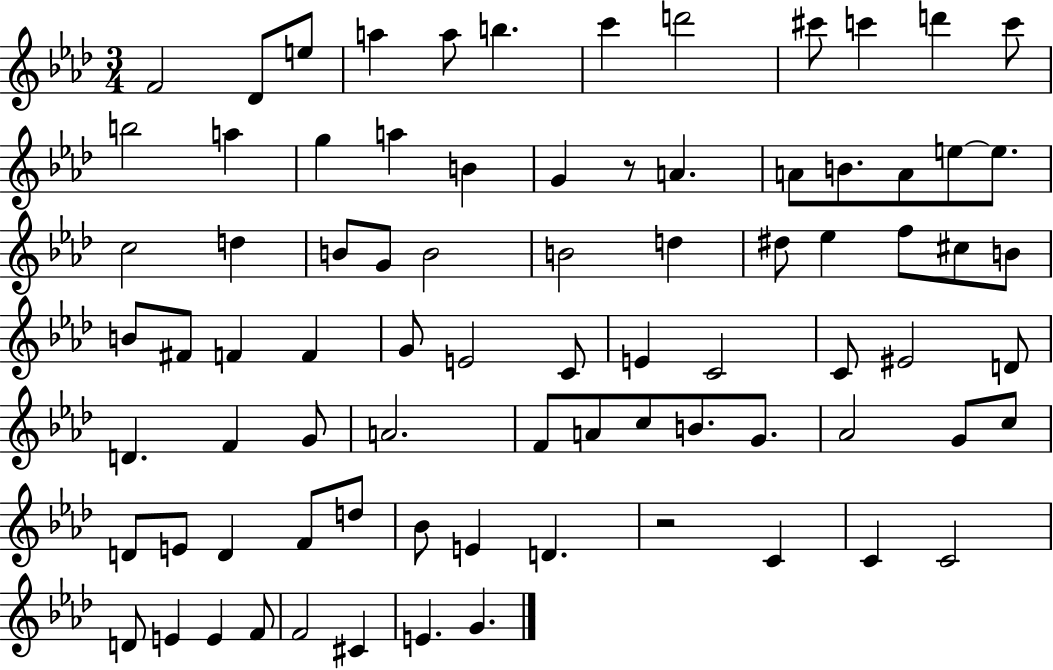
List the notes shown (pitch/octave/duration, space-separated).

F4/h Db4/e E5/e A5/q A5/e B5/q. C6/q D6/h C#6/e C6/q D6/q C6/e B5/h A5/q G5/q A5/q B4/q G4/q R/e A4/q. A4/e B4/e. A4/e E5/e E5/e. C5/h D5/q B4/e G4/e B4/h B4/h D5/q D#5/e Eb5/q F5/e C#5/e B4/e B4/e F#4/e F4/q F4/q G4/e E4/h C4/e E4/q C4/h C4/e E#4/h D4/e D4/q. F4/q G4/e A4/h. F4/e A4/e C5/e B4/e. G4/e. Ab4/h G4/e C5/e D4/e E4/e D4/q F4/e D5/e Bb4/e E4/q D4/q. R/h C4/q C4/q C4/h D4/e E4/q E4/q F4/e F4/h C#4/q E4/q. G4/q.